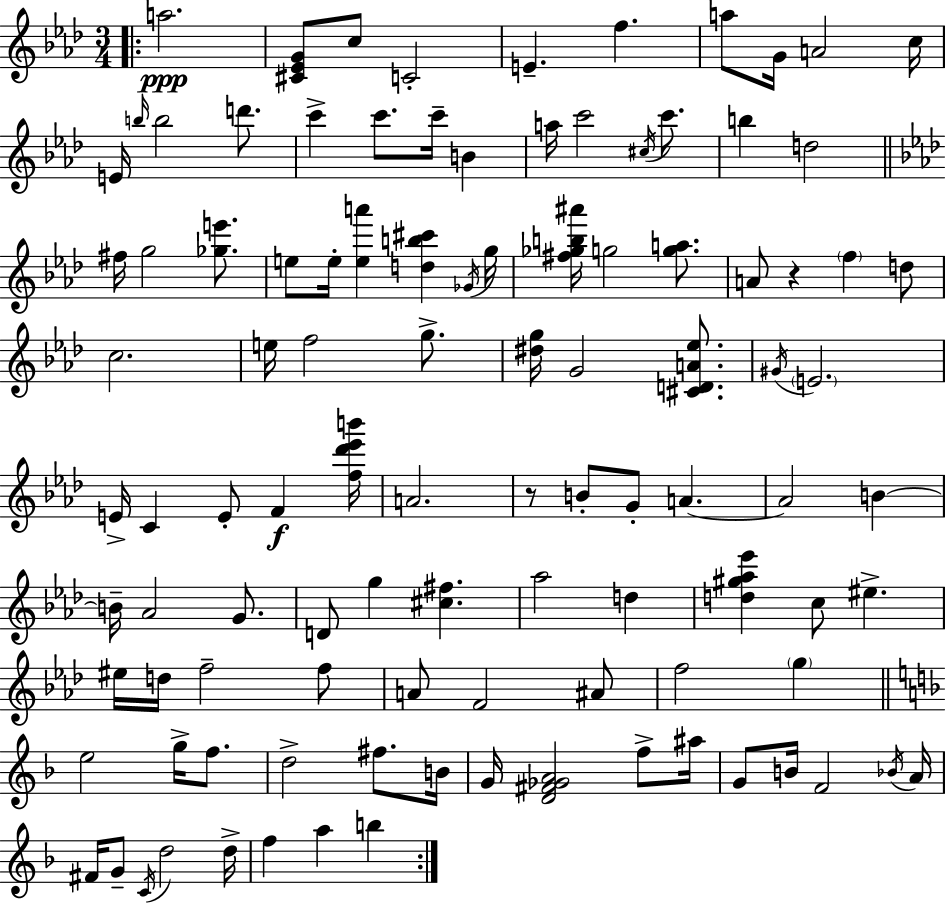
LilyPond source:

{
  \clef treble
  \numericTimeSignature
  \time 3/4
  \key f \minor
  \repeat volta 2 { \bar ".|:" a''2.\ppp | <cis' ees' g'>8 c''8 c'2-. | e'4.-- f''4. | a''8 g'16 a'2 c''16 | \break e'16 \grace { b''16 } b''2 d'''8. | c'''4-> c'''8. c'''16-- b'4 | a''16 c'''2 \acciaccatura { cis''16 } c'''8. | b''4 d''2 | \break \bar "||" \break \key aes \major fis''16 g''2 <ges'' e'''>8. | e''8 e''16-. <e'' a'''>4 <d'' b'' cis'''>4 \acciaccatura { ges'16 } g''16 | <fis'' ges'' b'' ais'''>16 g''2 <g'' a''>8. | a'8 r4 \parenthesize f''4 d''8 | \break c''2. | e''16 f''2 g''8.-> | <dis'' g''>16 g'2 <cis' d' a' ees''>8. | \acciaccatura { gis'16 } \parenthesize e'2. | \break e'16-> c'4 e'8-. f'4\f <f'' des''' ees''' b'''>16 | a'2. | r8 b'8-. g'8-. a'4.~ | a'2 b'4~ | \break b'16-- aes'2 g'8. | d'8 g''4 <cis'' fis''>4. | aes''2 d''4 | <d'' gis'' aes'' ees'''>4 c''8 eis''4.-> | \break eis''16 d''16 f''2-- f''8 | a'8 f'2 ais'8 | f''2 \parenthesize g''4 | \bar "||" \break \key f \major e''2 g''16-> f''8. | d''2-> fis''8. b'16 | g'16 <d' fis' ges' a'>2 f''8-> ais''16 | g'8 b'16 f'2 \acciaccatura { bes'16 } a'16 | \break fis'16 g'8-- \acciaccatura { c'16 } d''2 d''16-> | f''4 a''4 b''4 | }
}